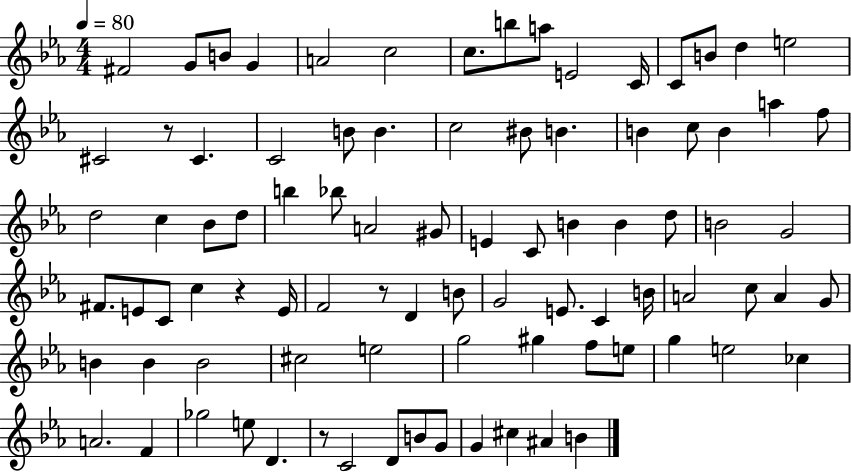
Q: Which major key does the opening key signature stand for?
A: Eb major